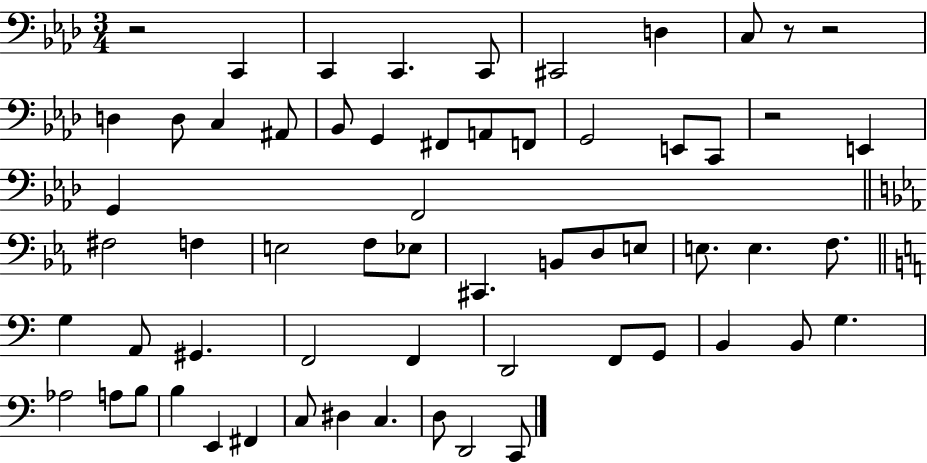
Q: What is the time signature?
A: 3/4